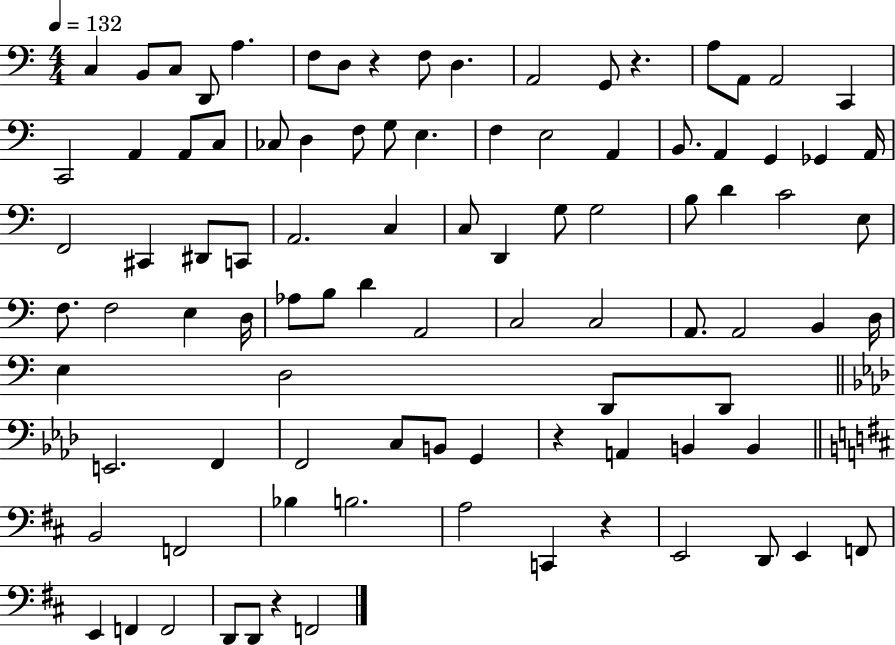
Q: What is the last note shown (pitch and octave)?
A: F2